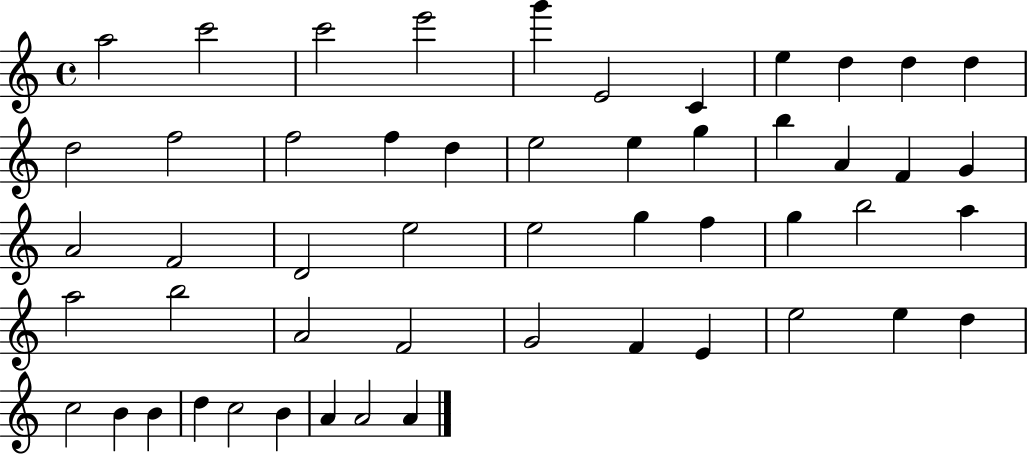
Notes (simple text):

A5/h C6/h C6/h E6/h G6/q E4/h C4/q E5/q D5/q D5/q D5/q D5/h F5/h F5/h F5/q D5/q E5/h E5/q G5/q B5/q A4/q F4/q G4/q A4/h F4/h D4/h E5/h E5/h G5/q F5/q G5/q B5/h A5/q A5/h B5/h A4/h F4/h G4/h F4/q E4/q E5/h E5/q D5/q C5/h B4/q B4/q D5/q C5/h B4/q A4/q A4/h A4/q